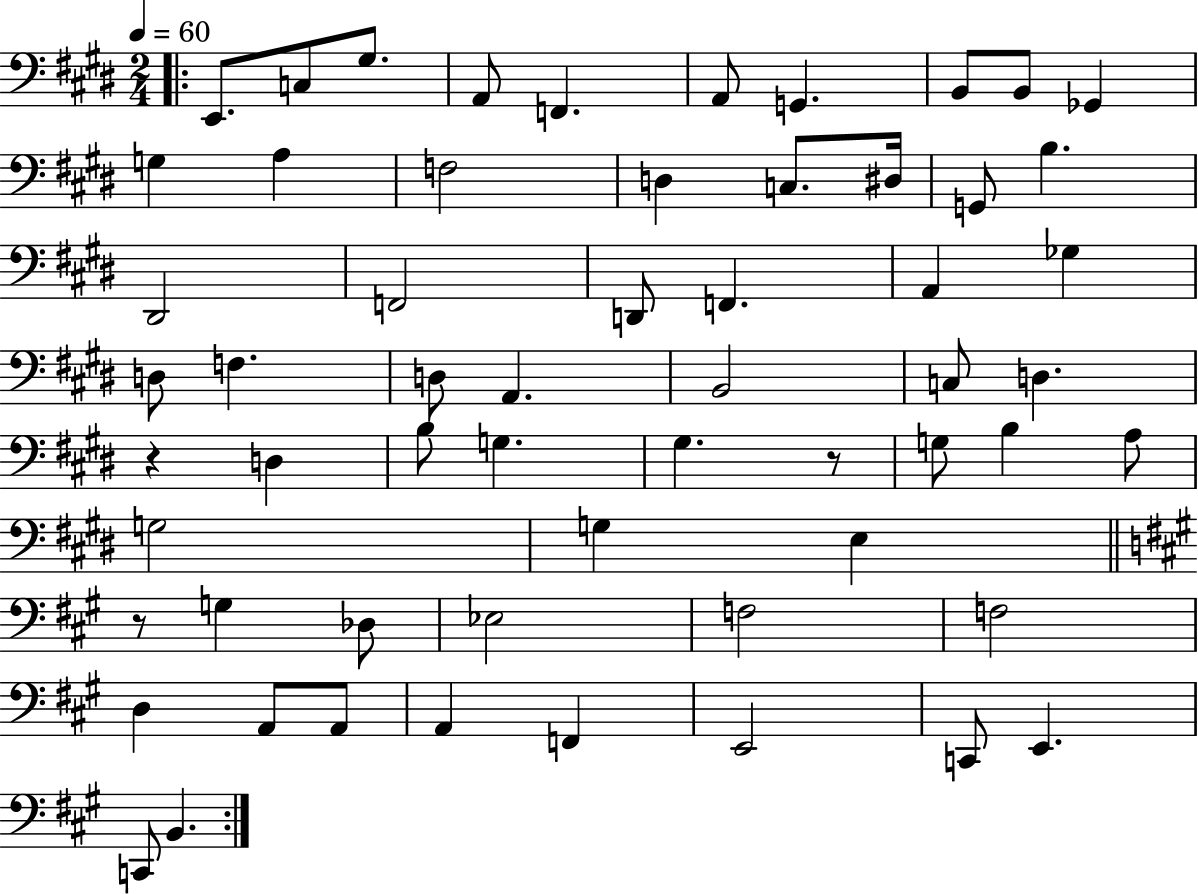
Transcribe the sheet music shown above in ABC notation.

X:1
T:
M:2/4
L:1/8
Q:1/4=60
K:E clef=bass
|: E,,3/2 =C, G,3/2 | A,, =F,,3 | A,, =G,,3 | B,, B,, _G,,2 |
=G,2 A,2 | =F,4 | =D,2 =C,3/2 ^D,/2 | =G,, B,3 |
D,,4 | =F,,4 | =D,, =F,,3 | A,,2 _G,2 |
=D, =F,3 | =D, A,,3 | B,,4 | =C, =D,3 |
z2 =D,2 | B, =G,3 | G,3 z | =G, B,2 A, |
=G,4 | =G,2 E,2 ||
K:A clef=bass
z =G,2 _D, | _E,4 | =F,4 | =F,4 |
D,2 A,, A,, | A,,2 =F,,2 | E,,4 | =C,, E,,3 |
=C,, B,,3 :|